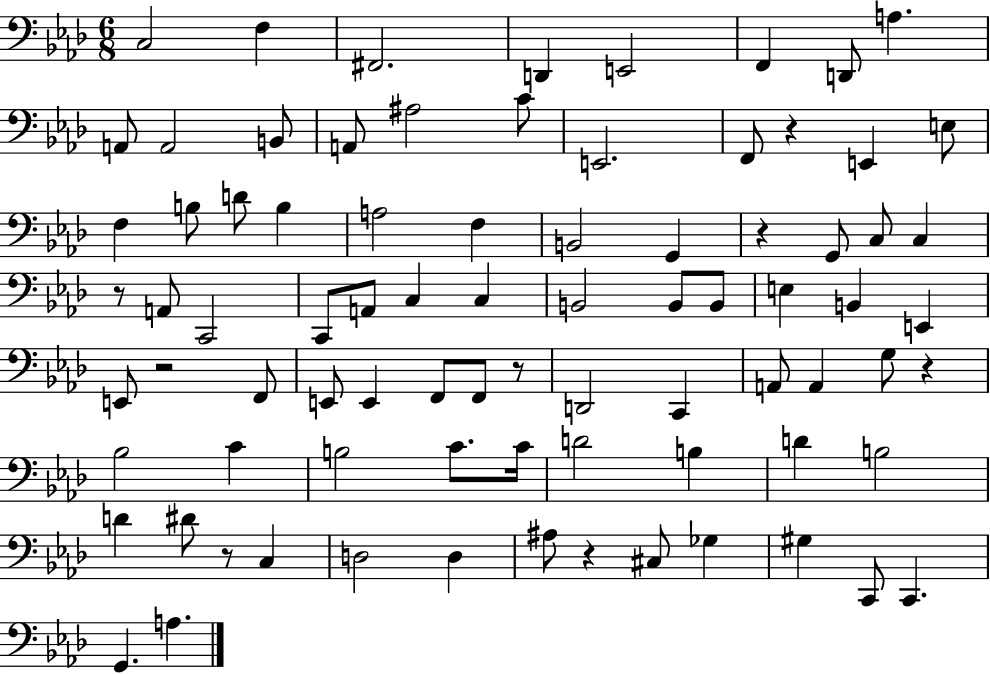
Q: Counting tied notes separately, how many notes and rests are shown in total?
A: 82